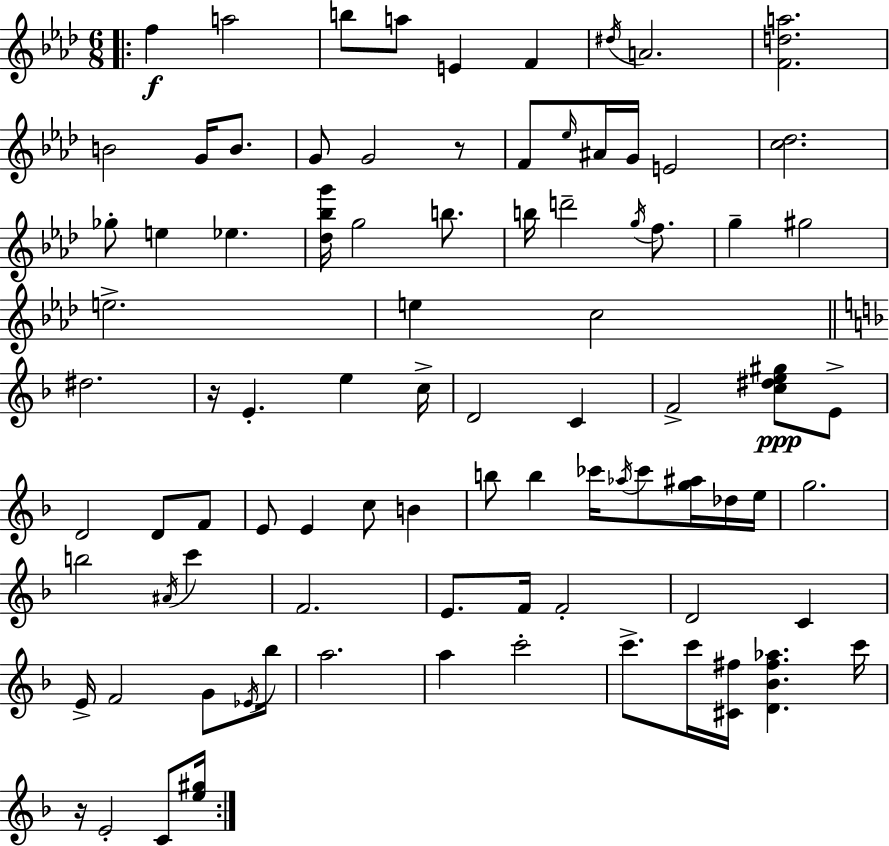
F5/q A5/h B5/e A5/e E4/q F4/q {D#5/s} A4/h. [F4,D5,A5]/h. B4/h G4/s B4/e. G4/e G4/h R/e F4/e {Eb5/s} A#4/s G4/s E4/h [C5,Db5]/h. Gb5/e E5/q Eb5/q. [Db5,Bb5,G6]/s G5/h B5/e. B5/s D6/h {G5/s} F5/e. G5/q G#5/h E5/h. E5/q C5/h D#5/h. R/s E4/q. E5/q C5/s D4/h C4/q F4/h [C5,D#5,E5,G#5]/e E4/e D4/h D4/e F4/e E4/e E4/q C5/e B4/q B5/e B5/q Cb6/s {Ab5/s} Cb6/e [G5,A#5]/s Db5/s E5/s G5/h. B5/h {A#4/s} C6/q F4/h. E4/e. F4/s F4/h D4/h C4/q E4/s F4/h G4/e {Eb4/s} Bb5/s A5/h. A5/q C6/h C6/e. C6/s [C#4,F#5]/s [D4,Bb4,F#5,Ab5]/q. C6/s R/s E4/h C4/e [E5,G#5]/s